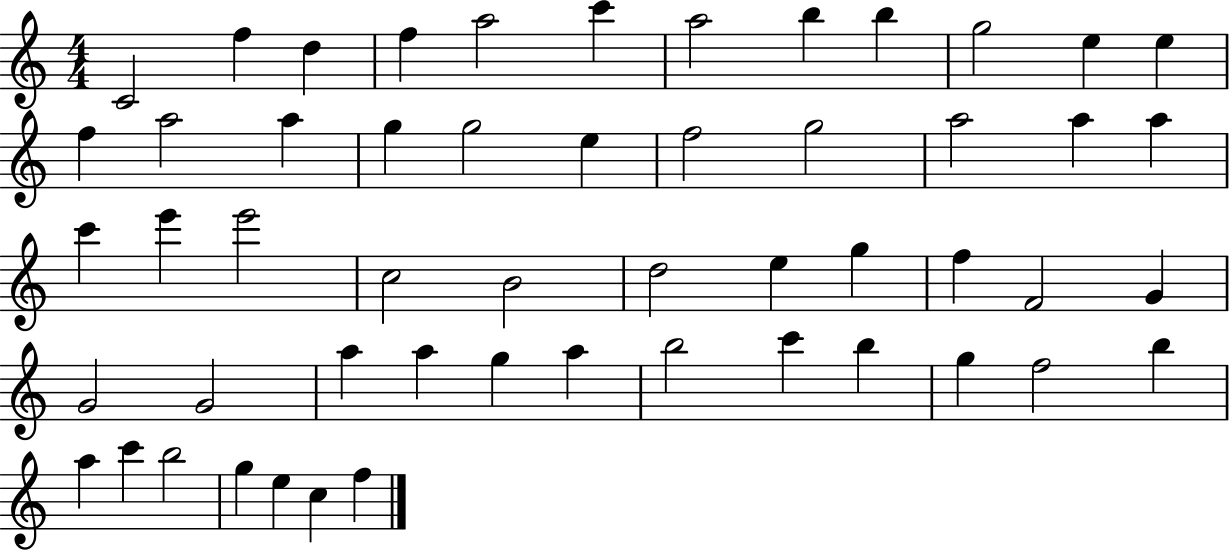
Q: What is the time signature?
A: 4/4